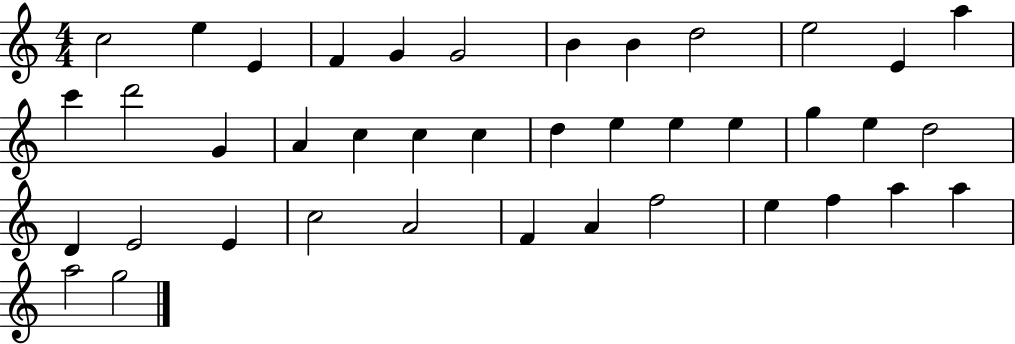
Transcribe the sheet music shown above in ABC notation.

X:1
T:
M:4/4
L:1/8
K:C
c4 e2 E2 | F2 G2 G4 | B2 B2 d4 | e4 E2 a2 |
c'2 d'4 G2 | A2 c2 c2 c2 | d2 e2 e2 e2 | g2 e2 d4 |
D2 E4 E2 | c4 A4 | F2 A2 f4 | e2 f2 a2 a2 |
a4 g4 |]